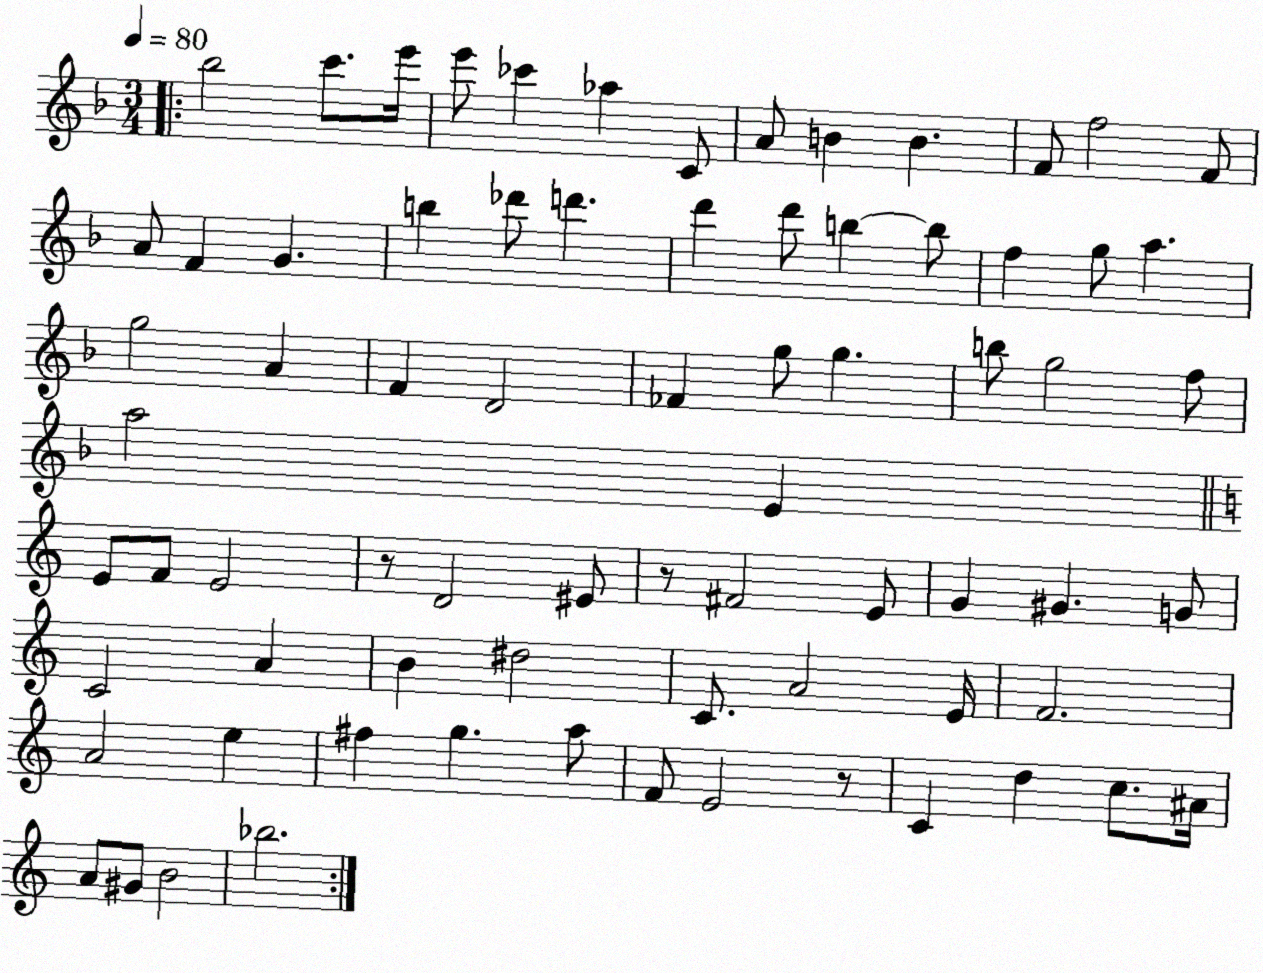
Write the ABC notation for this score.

X:1
T:
M:3/4
L:1/8
Q:1/4=80
K:F
|: b4 c'3/2 e'/2 | e' _c'2 _a2 =C | A =B2 =B3 | F f4 F |
A F2 G3 | =b2 _d' =d'3 | d'2 d' =b2- =b | f2 g a3 |
g4 A2 | F2 D4 | _F2 g g3 | =b g4 f |
a4 E2 ||
K:C
E F E4 | z D4 ^E | z ^F4 E | G2 ^G3 =G |
C4 A2 | B2 ^d4 | C3/2 A4 E/2 | F6 |
A4 e2 | ^f2 g3 a | F E4 z | C2 d2 c3/2 ^A/2 |
A ^G B4 | _b6 :|